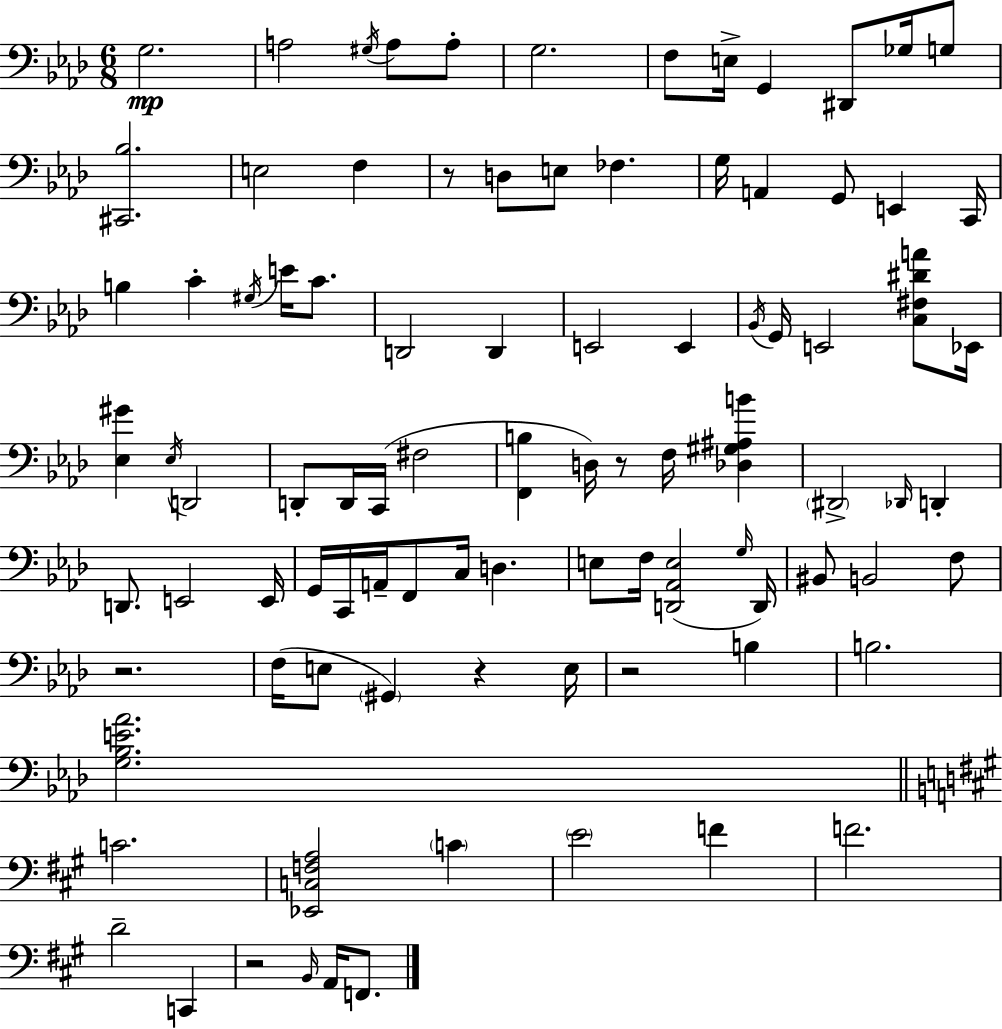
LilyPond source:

{
  \clef bass
  \numericTimeSignature
  \time 6/8
  \key f \minor
  g2.\mp | a2 \acciaccatura { gis16 } a8 a8-. | g2. | f8 e16-> g,4 dis,8 ges16 g8 | \break <cis, bes>2. | e2 f4 | r8 d8 e8 fes4. | g16 a,4 g,8 e,4 c,16 | \break b4 c'4-. \acciaccatura { gis16 } e'16 c'8. | d,2 d,4 | e,2 e,4 | \acciaccatura { bes,16 } g,16 e,2 <c fis dis' a'>8 ees,16 | \break <ees gis'>4 \acciaccatura { ees16 } d,2 | d,8-. d,16 c,16( fis2 | <f, b>4 d16) r8 f16 <des gis ais b'>4 | \parenthesize dis,2-> \grace { des,16 } d,4-. | \break d,8. e,2 e,16 | g,16 c,16 a,16-- f,8 c16 d4. | e8 f16 <d, aes, e>2( \grace { g16 } d,16) | bis,8 b,2 f8 | \break r2. | f16( e8 \parenthesize gis,4) r4 e16 | r2 b4 | b2. | \break <g bes e' aes'>2. | \bar "||" \break \key a \major c'2. | <ees, c f a>2 \parenthesize c'4 | \parenthesize e'2 f'4 | f'2. | \break d'2-- c,4 | r2 \grace { b,16 } a,16 f,8. | \bar "|."
}